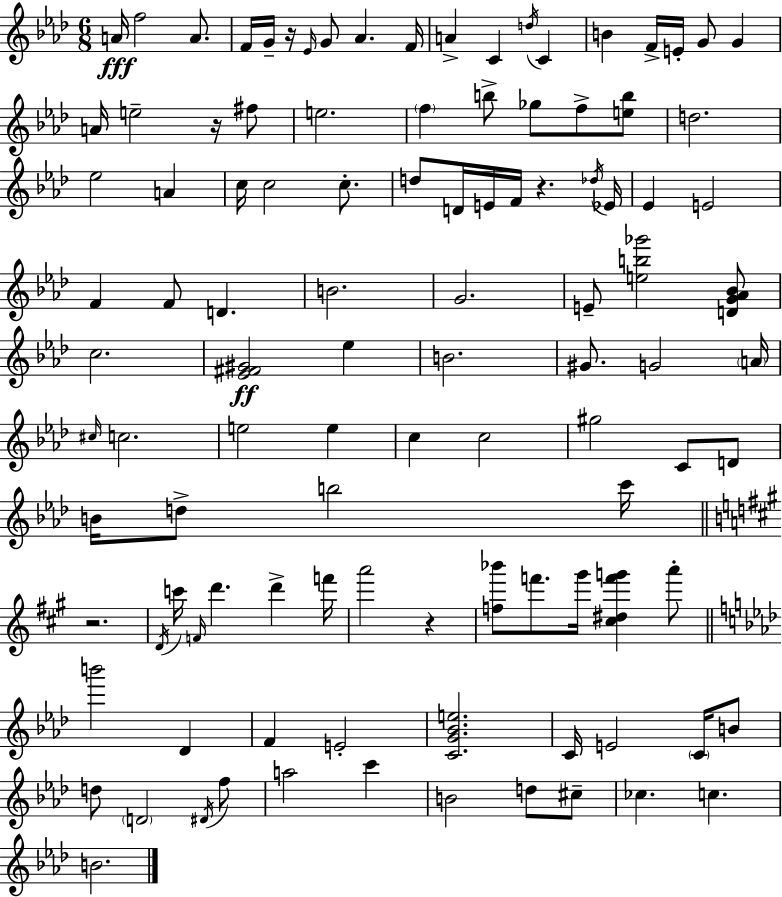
A4/s F5/h A4/e. F4/s G4/s R/s {Eb4/s} G4/e Ab4/q. F4/s A4/q C4/q {D5/s} C4/q B4/q F4/s E4/s G4/e G4/q A4/s E5/h R/s F#5/e E5/h. F5/q B5/e Gb5/e F5/e [E5,B5]/e D5/h. Eb5/h A4/q C5/s C5/h C5/e. D5/e D4/s E4/s F4/s R/q. {Db5/s} Eb4/s Eb4/q E4/h F4/q F4/e D4/q. B4/h. G4/h. E4/e [E5,B5,Gb6]/h [D4,G4,Ab4,Bb4]/e C5/h. [Eb4,F#4,G#4]/h Eb5/q B4/h. G#4/e. G4/h A4/s {C#5/s} C5/h. E5/h E5/q C5/q C5/h G#5/h C4/e D4/e B4/s D5/e B5/h C6/s R/h. {D4/s} C6/s {F4/s} D6/q. D6/q F6/s A6/h R/q [F5,Bb6]/e F6/e. G#6/s [C#5,D#5,F6,G6]/q A6/e B6/h Db4/q F4/q E4/h [C4,G4,Bb4,E5]/h. C4/s E4/h C4/s B4/e D5/e D4/h {D#4/s} F5/e A5/h C6/q B4/h D5/e C#5/e Cb5/q. C5/q. B4/h.